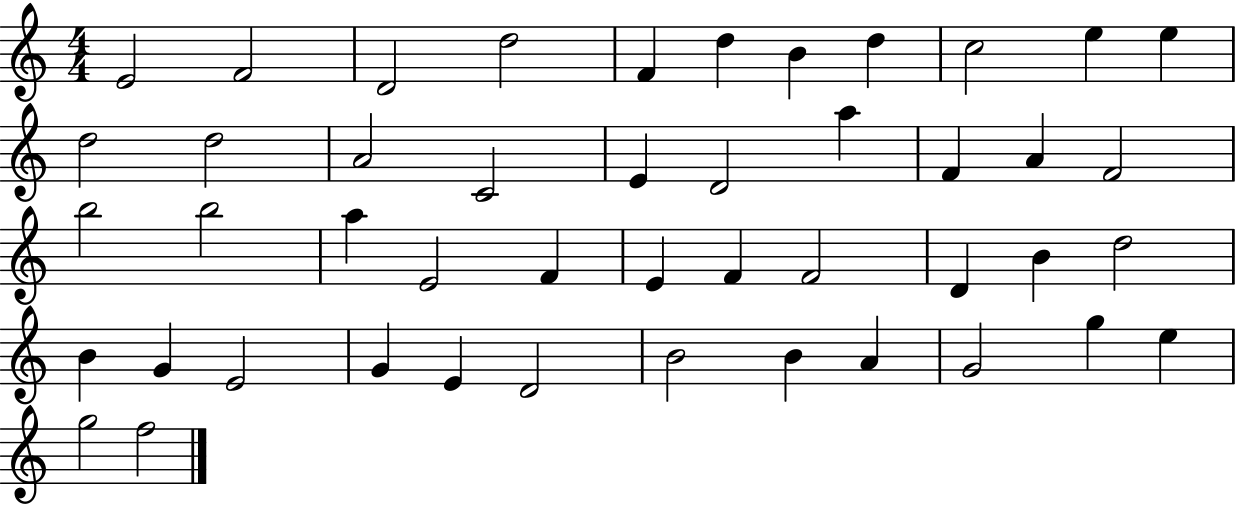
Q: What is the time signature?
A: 4/4